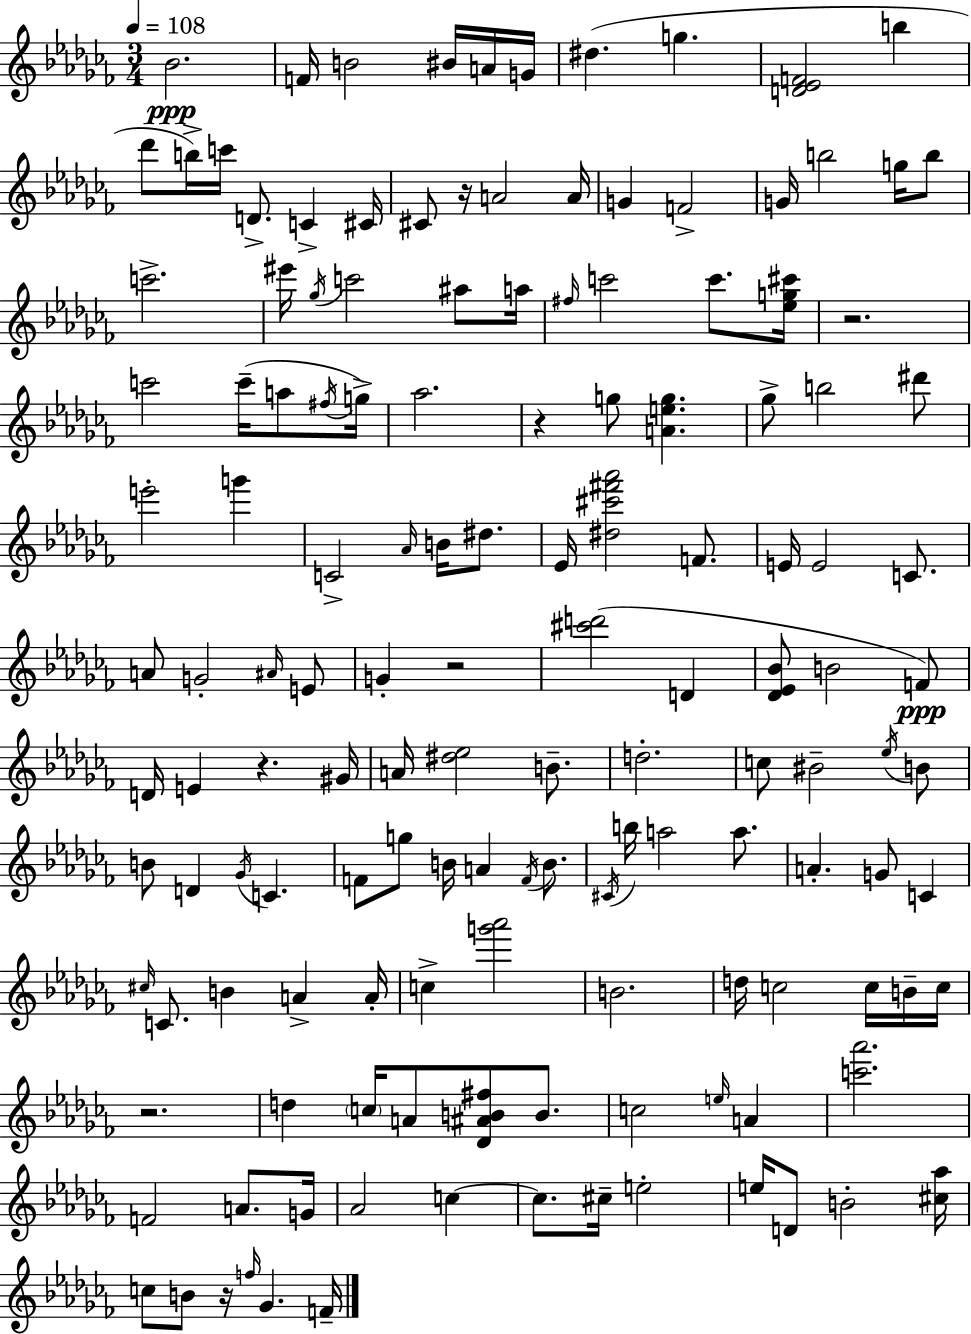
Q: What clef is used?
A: treble